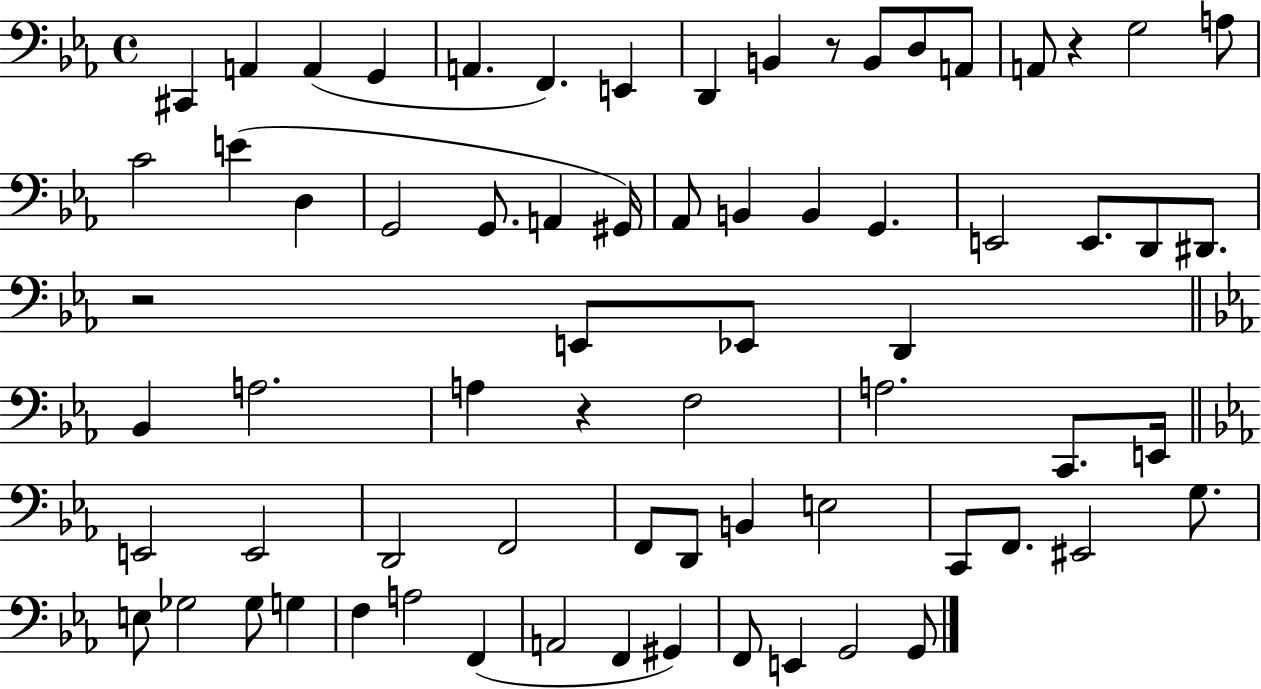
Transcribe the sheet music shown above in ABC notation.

X:1
T:
M:C
L:1/8
K:Eb clef=bass
^C,,2 =A,,2 (=A,,2 G,,2 | =A,,3 F,,3) =E,,2 | D,,2 =B,,2 z =B,, D, =A,, | =A,, z2 G,4 =A, |
C4 (=E2 D,2 | G,,4 G,,3/2 =A,,2 ^G,,/2) | A,, =B,,2 =B,,2 G,,3 | =E,,4 =E,,3/2 D,, ^D,,3/2 |
z4 =E,, _E,, D,,2 ||
K:Eb clef=bass
B,,2 =A,6 | =A,2 z2 F,4 | =A,6 C,,3/2 =E,,/2 ||
K:Cm clef=bass
=E,,4 =E,,4 | D,,4 F,,4 | F,, D,, =B,,2 =E,4 | C,, F,,3/2 ^E,,4 G,3/2 |
=E, _G,4 _G, =G,2 | F,2 =A,4 (F,,2 | =A,,4 F,,2 ^G,,2) | F,, =E,,2 G,,4 G,, |]